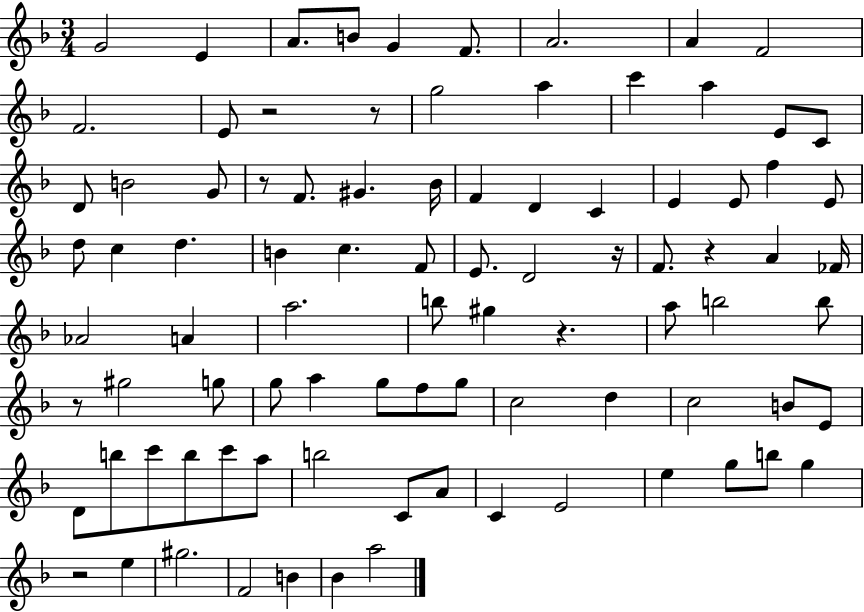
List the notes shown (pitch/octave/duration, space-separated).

G4/h E4/q A4/e. B4/e G4/q F4/e. A4/h. A4/q F4/h F4/h. E4/e R/h R/e G5/h A5/q C6/q A5/q E4/e C4/e D4/e B4/h G4/e R/e F4/e. G#4/q. Bb4/s F4/q D4/q C4/q E4/q E4/e F5/q E4/e D5/e C5/q D5/q. B4/q C5/q. F4/e E4/e. D4/h R/s F4/e. R/q A4/q Fb4/s Ab4/h A4/q A5/h. B5/e G#5/q R/q. A5/e B5/h B5/e R/e G#5/h G5/e G5/e A5/q G5/e F5/e G5/e C5/h D5/q C5/h B4/e E4/e D4/e B5/e C6/e B5/e C6/e A5/e B5/h C4/e A4/e C4/q E4/h E5/q G5/e B5/e G5/q R/h E5/q G#5/h. F4/h B4/q Bb4/q A5/h